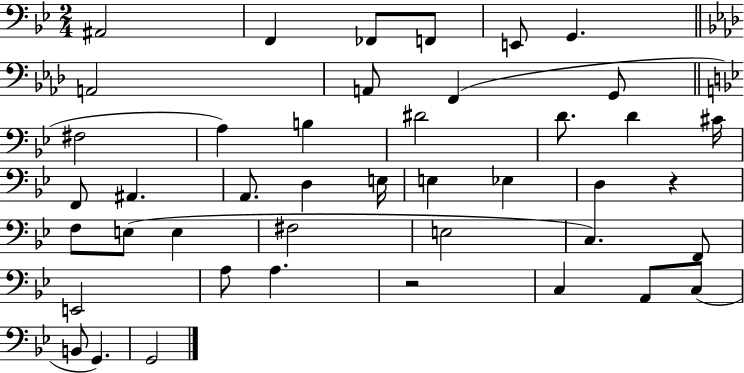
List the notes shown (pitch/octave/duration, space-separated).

A#2/h F2/q Fb2/e F2/e E2/e G2/q. A2/h A2/e F2/q G2/e F#3/h A3/q B3/q D#4/h D4/e. D4/q C#4/s F2/e A#2/q. A2/e. D3/q E3/s E3/q Eb3/q D3/q R/q F3/e E3/e E3/q F#3/h E3/h C3/q. F2/e E2/h A3/e A3/q. R/h C3/q A2/e C3/e B2/e G2/q. G2/h